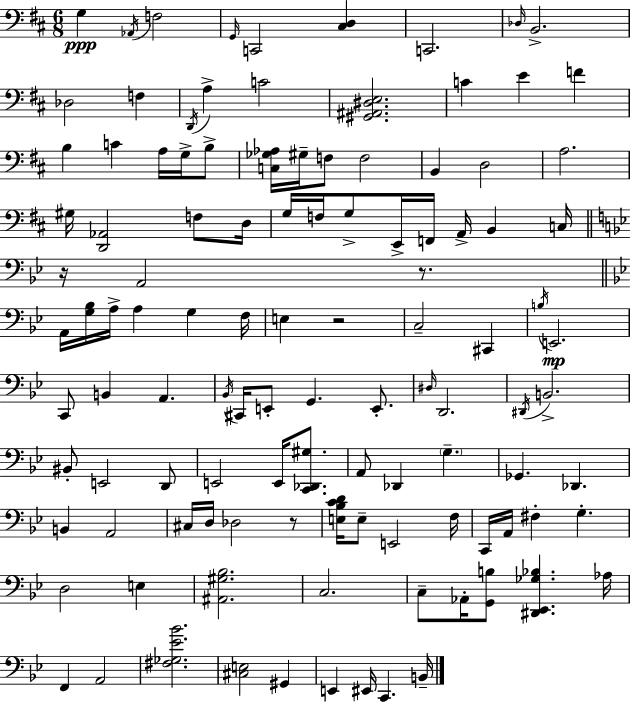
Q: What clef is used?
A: bass